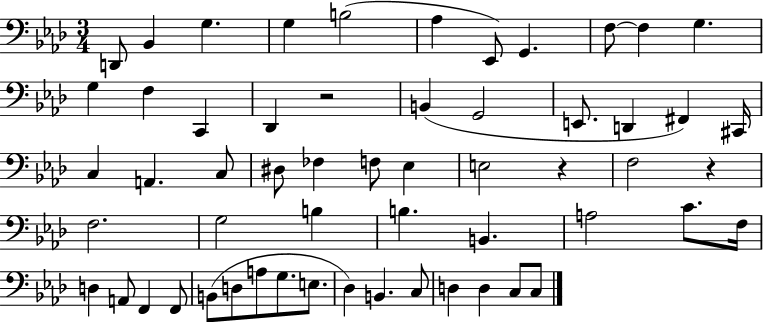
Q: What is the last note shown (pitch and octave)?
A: C3